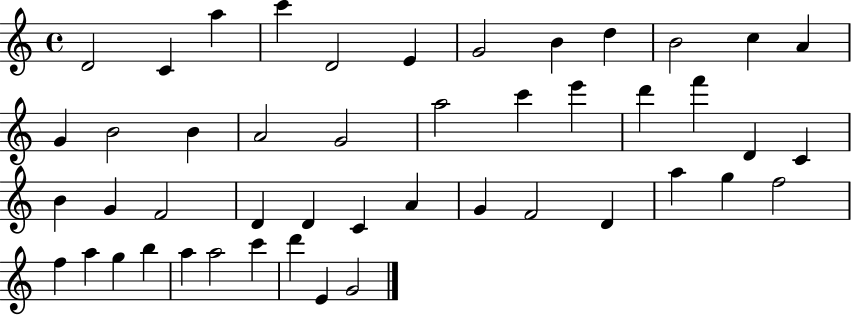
X:1
T:
M:C
L:1/8
K:C
D4 C2 a2 | c'2 D4 E2 | G4 B2 d2 | B4 c2 A2 |
G2 B4 B2 | A4 G4 | a4 c'2 e'2 | d'2 f'2 D2 C2 |
B2 G2 F4 | D2 D2 C2 A2 | G2 F4 D2 | a2 g2 f4 |
f2 a2 g2 b2 | a2 a4 c'2 | d'2 E2 G4 |]